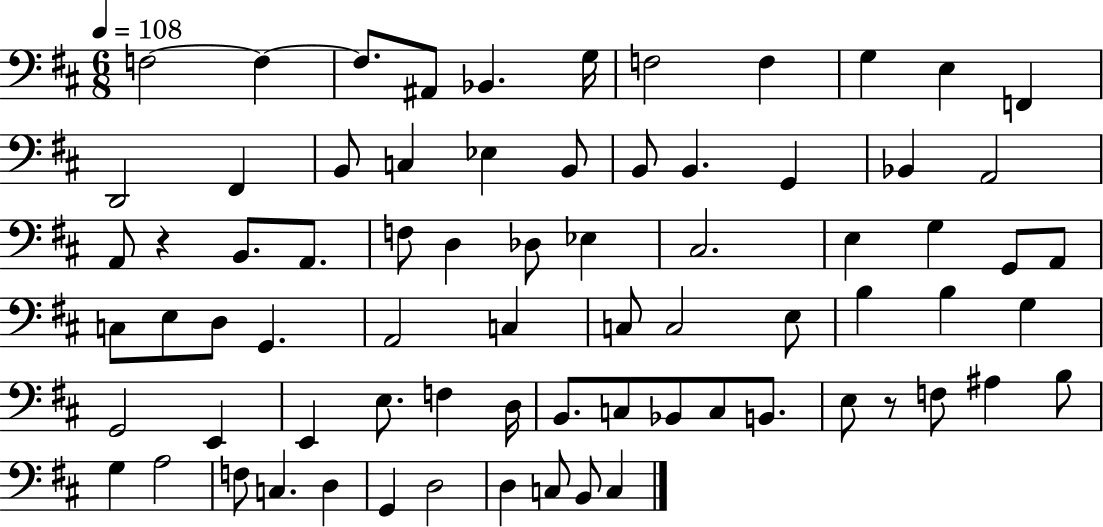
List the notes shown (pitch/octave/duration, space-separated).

F3/h F3/q F3/e. A#2/e Bb2/q. G3/s F3/h F3/q G3/q E3/q F2/q D2/h F#2/q B2/e C3/q Eb3/q B2/e B2/e B2/q. G2/q Bb2/q A2/h A2/e R/q B2/e. A2/e. F3/e D3/q Db3/e Eb3/q C#3/h. E3/q G3/q G2/e A2/e C3/e E3/e D3/e G2/q. A2/h C3/q C3/e C3/h E3/e B3/q B3/q G3/q G2/h E2/q E2/q E3/e. F3/q D3/s B2/e. C3/e Bb2/e C3/e B2/e. E3/e R/e F3/e A#3/q B3/e G3/q A3/h F3/e C3/q. D3/q G2/q D3/h D3/q C3/e B2/e C3/q